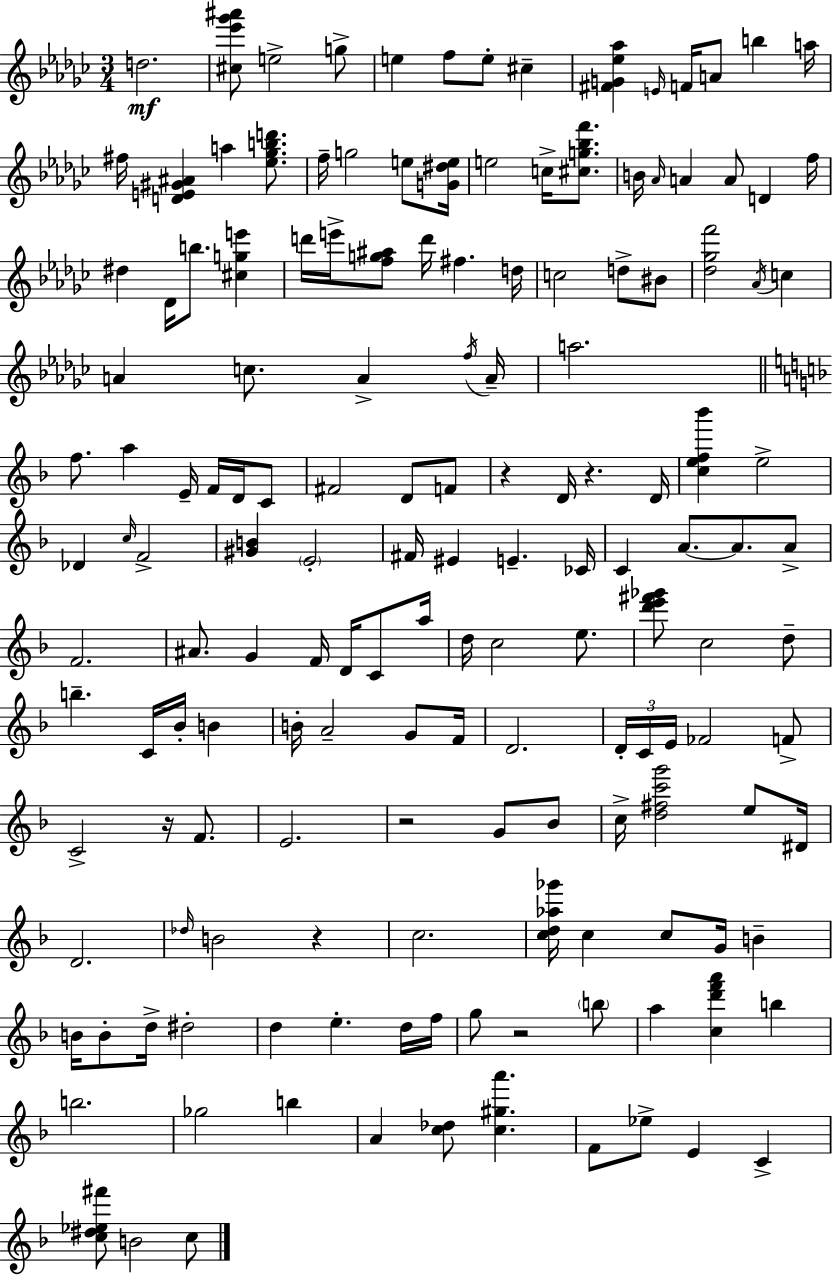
{
  \clef treble
  \numericTimeSignature
  \time 3/4
  \key ees \minor
  d''2.\mf | <cis'' ees''' ges''' ais'''>8 e''2-> g''8-> | e''4 f''8 e''8-. cis''4-- | <fis' g' ees'' aes''>4 \grace { e'16 } f'16 a'8 b''4 a''16 | \break fis''16 <d' e' gis' ais'>4 a''4 <ees'' ges'' b'' d'''>8. | f''16-- g''2 e''8 <g' dis'' e''>16 | e''2 c''16-> <cis'' g'' bes'' f'''>8. | b'16 \grace { aes'16 } a'4 a'8 d'4 f''16 | \break dis''4 des'16 b''8. <cis'' g'' e'''>4 | d'''16 e'''16-> <f'' g'' ais''>8 d'''16 fis''4. d''16 | c''2 d''8-> bis'8 | <des'' ges'' f'''>2 \acciaccatura { aes'16 } c''4 | \break a'4 c''8. a'4-> \acciaccatura { f''16 } a'16-- | a''2. | \bar "||" \break \key d \minor f''8. a''4 e'16-- f'16 d'16 c'8 | fis'2 d'8 f'8 | r4 d'16 r4. d'16 | <c'' e'' f'' bes'''>4 e''2-> | \break des'4 \grace { c''16 } f'2-> | <gis' b'>4 \parenthesize e'2-. | fis'16 eis'4 e'4.-- ces'16 | c'4 a'8.~ a'8. a'8-> | \break f'2. | ais'8. g'4 f'16 d'16 c'8 a''16 | d''16 c''2 e''8. | <d''' e''' fis''' ges'''>8 c''2 d''8-- | \break b''4.-- c'16 bes'16-. b'4 | b'16-. a'2-- g'8 f'16 | d'2. | \tuplet 3/2 { d'16-. c'16 e'16 } fes'2 f'8-> | \break c'2-> r16 f'8. | e'2. | r2 g'8 bes'8 | c''16-> <d'' fis'' c''' g'''>2 e''8 dis'16 | \break d'2. | \grace { des''16 } b'2 r4 | c''2. | <c'' d'' aes'' ges'''>16 c''4 c''8 g'16 b'4-- | \break b'16 b'8-. d''16-> dis''2-. | d''4 e''4.-. d''16 f''16 | g''8 r2 \parenthesize b''8 | a''4 <c'' d''' f''' a'''>4 b''4 | \break b''2. | ges''2 b''4 | a'4 <c'' des''>8 <c'' gis'' a'''>4. | f'8 ees''8-> e'4 c'4-> | \break <c'' dis'' ees'' fis'''>8 b'2 c''8 | \bar "|."
}